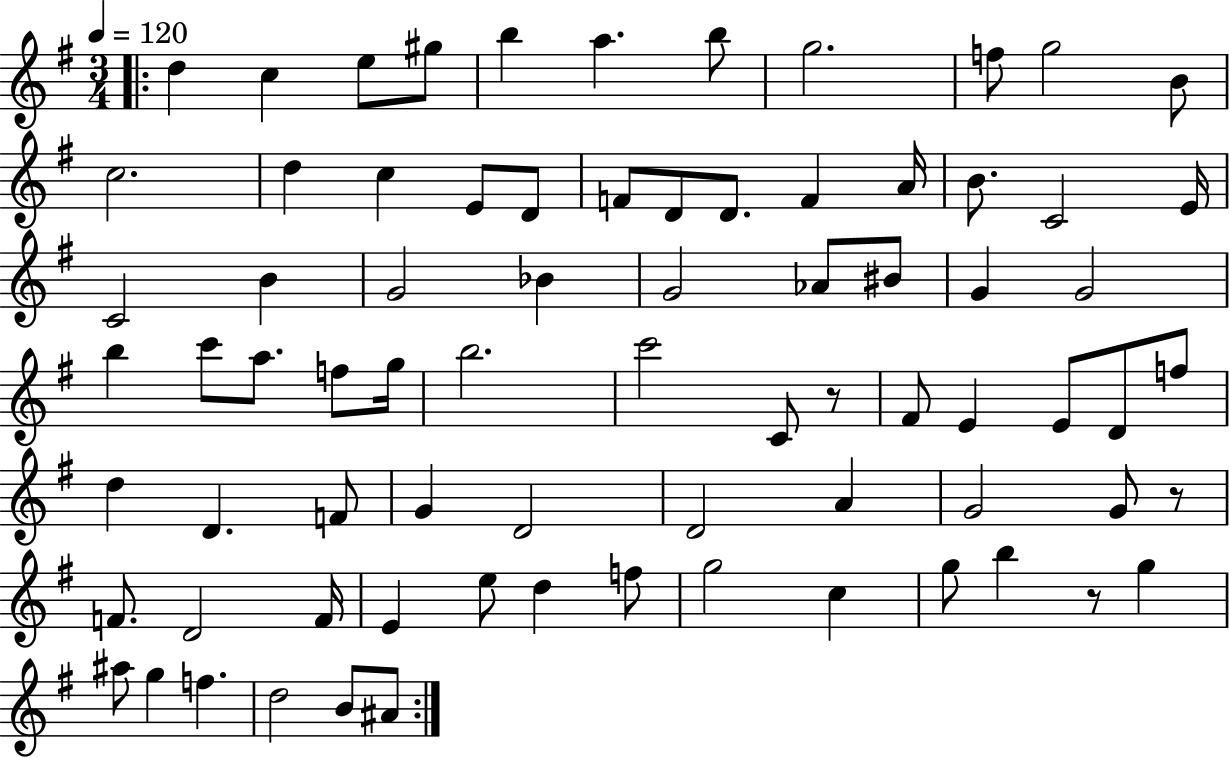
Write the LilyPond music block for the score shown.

{
  \clef treble
  \numericTimeSignature
  \time 3/4
  \key g \major
  \tempo 4 = 120
  \repeat volta 2 { \bar ".|:" d''4 c''4 e''8 gis''8 | b''4 a''4. b''8 | g''2. | f''8 g''2 b'8 | \break c''2. | d''4 c''4 e'8 d'8 | f'8 d'8 d'8. f'4 a'16 | b'8. c'2 e'16 | \break c'2 b'4 | g'2 bes'4 | g'2 aes'8 bis'8 | g'4 g'2 | \break b''4 c'''8 a''8. f''8 g''16 | b''2. | c'''2 c'8 r8 | fis'8 e'4 e'8 d'8 f''8 | \break d''4 d'4. f'8 | g'4 d'2 | d'2 a'4 | g'2 g'8 r8 | \break f'8. d'2 f'16 | e'4 e''8 d''4 f''8 | g''2 c''4 | g''8 b''4 r8 g''4 | \break ais''8 g''4 f''4. | d''2 b'8 ais'8 | }
}